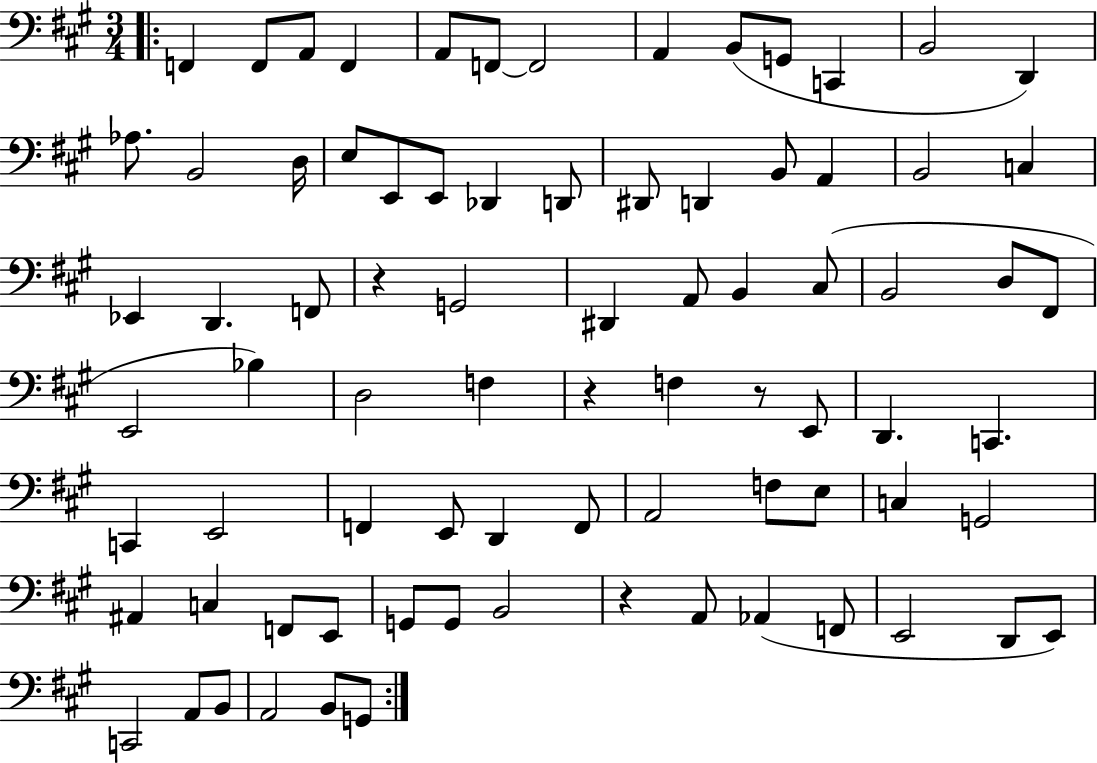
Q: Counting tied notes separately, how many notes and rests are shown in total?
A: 80